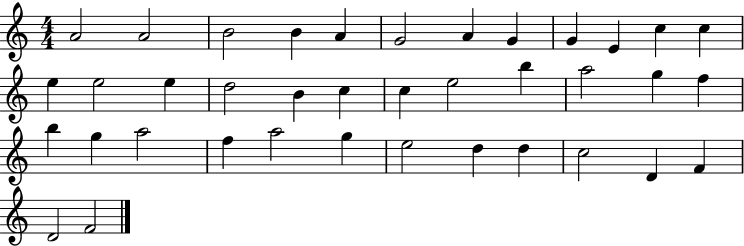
A4/h A4/h B4/h B4/q A4/q G4/h A4/q G4/q G4/q E4/q C5/q C5/q E5/q E5/h E5/q D5/h B4/q C5/q C5/q E5/h B5/q A5/h G5/q F5/q B5/q G5/q A5/h F5/q A5/h G5/q E5/h D5/q D5/q C5/h D4/q F4/q D4/h F4/h